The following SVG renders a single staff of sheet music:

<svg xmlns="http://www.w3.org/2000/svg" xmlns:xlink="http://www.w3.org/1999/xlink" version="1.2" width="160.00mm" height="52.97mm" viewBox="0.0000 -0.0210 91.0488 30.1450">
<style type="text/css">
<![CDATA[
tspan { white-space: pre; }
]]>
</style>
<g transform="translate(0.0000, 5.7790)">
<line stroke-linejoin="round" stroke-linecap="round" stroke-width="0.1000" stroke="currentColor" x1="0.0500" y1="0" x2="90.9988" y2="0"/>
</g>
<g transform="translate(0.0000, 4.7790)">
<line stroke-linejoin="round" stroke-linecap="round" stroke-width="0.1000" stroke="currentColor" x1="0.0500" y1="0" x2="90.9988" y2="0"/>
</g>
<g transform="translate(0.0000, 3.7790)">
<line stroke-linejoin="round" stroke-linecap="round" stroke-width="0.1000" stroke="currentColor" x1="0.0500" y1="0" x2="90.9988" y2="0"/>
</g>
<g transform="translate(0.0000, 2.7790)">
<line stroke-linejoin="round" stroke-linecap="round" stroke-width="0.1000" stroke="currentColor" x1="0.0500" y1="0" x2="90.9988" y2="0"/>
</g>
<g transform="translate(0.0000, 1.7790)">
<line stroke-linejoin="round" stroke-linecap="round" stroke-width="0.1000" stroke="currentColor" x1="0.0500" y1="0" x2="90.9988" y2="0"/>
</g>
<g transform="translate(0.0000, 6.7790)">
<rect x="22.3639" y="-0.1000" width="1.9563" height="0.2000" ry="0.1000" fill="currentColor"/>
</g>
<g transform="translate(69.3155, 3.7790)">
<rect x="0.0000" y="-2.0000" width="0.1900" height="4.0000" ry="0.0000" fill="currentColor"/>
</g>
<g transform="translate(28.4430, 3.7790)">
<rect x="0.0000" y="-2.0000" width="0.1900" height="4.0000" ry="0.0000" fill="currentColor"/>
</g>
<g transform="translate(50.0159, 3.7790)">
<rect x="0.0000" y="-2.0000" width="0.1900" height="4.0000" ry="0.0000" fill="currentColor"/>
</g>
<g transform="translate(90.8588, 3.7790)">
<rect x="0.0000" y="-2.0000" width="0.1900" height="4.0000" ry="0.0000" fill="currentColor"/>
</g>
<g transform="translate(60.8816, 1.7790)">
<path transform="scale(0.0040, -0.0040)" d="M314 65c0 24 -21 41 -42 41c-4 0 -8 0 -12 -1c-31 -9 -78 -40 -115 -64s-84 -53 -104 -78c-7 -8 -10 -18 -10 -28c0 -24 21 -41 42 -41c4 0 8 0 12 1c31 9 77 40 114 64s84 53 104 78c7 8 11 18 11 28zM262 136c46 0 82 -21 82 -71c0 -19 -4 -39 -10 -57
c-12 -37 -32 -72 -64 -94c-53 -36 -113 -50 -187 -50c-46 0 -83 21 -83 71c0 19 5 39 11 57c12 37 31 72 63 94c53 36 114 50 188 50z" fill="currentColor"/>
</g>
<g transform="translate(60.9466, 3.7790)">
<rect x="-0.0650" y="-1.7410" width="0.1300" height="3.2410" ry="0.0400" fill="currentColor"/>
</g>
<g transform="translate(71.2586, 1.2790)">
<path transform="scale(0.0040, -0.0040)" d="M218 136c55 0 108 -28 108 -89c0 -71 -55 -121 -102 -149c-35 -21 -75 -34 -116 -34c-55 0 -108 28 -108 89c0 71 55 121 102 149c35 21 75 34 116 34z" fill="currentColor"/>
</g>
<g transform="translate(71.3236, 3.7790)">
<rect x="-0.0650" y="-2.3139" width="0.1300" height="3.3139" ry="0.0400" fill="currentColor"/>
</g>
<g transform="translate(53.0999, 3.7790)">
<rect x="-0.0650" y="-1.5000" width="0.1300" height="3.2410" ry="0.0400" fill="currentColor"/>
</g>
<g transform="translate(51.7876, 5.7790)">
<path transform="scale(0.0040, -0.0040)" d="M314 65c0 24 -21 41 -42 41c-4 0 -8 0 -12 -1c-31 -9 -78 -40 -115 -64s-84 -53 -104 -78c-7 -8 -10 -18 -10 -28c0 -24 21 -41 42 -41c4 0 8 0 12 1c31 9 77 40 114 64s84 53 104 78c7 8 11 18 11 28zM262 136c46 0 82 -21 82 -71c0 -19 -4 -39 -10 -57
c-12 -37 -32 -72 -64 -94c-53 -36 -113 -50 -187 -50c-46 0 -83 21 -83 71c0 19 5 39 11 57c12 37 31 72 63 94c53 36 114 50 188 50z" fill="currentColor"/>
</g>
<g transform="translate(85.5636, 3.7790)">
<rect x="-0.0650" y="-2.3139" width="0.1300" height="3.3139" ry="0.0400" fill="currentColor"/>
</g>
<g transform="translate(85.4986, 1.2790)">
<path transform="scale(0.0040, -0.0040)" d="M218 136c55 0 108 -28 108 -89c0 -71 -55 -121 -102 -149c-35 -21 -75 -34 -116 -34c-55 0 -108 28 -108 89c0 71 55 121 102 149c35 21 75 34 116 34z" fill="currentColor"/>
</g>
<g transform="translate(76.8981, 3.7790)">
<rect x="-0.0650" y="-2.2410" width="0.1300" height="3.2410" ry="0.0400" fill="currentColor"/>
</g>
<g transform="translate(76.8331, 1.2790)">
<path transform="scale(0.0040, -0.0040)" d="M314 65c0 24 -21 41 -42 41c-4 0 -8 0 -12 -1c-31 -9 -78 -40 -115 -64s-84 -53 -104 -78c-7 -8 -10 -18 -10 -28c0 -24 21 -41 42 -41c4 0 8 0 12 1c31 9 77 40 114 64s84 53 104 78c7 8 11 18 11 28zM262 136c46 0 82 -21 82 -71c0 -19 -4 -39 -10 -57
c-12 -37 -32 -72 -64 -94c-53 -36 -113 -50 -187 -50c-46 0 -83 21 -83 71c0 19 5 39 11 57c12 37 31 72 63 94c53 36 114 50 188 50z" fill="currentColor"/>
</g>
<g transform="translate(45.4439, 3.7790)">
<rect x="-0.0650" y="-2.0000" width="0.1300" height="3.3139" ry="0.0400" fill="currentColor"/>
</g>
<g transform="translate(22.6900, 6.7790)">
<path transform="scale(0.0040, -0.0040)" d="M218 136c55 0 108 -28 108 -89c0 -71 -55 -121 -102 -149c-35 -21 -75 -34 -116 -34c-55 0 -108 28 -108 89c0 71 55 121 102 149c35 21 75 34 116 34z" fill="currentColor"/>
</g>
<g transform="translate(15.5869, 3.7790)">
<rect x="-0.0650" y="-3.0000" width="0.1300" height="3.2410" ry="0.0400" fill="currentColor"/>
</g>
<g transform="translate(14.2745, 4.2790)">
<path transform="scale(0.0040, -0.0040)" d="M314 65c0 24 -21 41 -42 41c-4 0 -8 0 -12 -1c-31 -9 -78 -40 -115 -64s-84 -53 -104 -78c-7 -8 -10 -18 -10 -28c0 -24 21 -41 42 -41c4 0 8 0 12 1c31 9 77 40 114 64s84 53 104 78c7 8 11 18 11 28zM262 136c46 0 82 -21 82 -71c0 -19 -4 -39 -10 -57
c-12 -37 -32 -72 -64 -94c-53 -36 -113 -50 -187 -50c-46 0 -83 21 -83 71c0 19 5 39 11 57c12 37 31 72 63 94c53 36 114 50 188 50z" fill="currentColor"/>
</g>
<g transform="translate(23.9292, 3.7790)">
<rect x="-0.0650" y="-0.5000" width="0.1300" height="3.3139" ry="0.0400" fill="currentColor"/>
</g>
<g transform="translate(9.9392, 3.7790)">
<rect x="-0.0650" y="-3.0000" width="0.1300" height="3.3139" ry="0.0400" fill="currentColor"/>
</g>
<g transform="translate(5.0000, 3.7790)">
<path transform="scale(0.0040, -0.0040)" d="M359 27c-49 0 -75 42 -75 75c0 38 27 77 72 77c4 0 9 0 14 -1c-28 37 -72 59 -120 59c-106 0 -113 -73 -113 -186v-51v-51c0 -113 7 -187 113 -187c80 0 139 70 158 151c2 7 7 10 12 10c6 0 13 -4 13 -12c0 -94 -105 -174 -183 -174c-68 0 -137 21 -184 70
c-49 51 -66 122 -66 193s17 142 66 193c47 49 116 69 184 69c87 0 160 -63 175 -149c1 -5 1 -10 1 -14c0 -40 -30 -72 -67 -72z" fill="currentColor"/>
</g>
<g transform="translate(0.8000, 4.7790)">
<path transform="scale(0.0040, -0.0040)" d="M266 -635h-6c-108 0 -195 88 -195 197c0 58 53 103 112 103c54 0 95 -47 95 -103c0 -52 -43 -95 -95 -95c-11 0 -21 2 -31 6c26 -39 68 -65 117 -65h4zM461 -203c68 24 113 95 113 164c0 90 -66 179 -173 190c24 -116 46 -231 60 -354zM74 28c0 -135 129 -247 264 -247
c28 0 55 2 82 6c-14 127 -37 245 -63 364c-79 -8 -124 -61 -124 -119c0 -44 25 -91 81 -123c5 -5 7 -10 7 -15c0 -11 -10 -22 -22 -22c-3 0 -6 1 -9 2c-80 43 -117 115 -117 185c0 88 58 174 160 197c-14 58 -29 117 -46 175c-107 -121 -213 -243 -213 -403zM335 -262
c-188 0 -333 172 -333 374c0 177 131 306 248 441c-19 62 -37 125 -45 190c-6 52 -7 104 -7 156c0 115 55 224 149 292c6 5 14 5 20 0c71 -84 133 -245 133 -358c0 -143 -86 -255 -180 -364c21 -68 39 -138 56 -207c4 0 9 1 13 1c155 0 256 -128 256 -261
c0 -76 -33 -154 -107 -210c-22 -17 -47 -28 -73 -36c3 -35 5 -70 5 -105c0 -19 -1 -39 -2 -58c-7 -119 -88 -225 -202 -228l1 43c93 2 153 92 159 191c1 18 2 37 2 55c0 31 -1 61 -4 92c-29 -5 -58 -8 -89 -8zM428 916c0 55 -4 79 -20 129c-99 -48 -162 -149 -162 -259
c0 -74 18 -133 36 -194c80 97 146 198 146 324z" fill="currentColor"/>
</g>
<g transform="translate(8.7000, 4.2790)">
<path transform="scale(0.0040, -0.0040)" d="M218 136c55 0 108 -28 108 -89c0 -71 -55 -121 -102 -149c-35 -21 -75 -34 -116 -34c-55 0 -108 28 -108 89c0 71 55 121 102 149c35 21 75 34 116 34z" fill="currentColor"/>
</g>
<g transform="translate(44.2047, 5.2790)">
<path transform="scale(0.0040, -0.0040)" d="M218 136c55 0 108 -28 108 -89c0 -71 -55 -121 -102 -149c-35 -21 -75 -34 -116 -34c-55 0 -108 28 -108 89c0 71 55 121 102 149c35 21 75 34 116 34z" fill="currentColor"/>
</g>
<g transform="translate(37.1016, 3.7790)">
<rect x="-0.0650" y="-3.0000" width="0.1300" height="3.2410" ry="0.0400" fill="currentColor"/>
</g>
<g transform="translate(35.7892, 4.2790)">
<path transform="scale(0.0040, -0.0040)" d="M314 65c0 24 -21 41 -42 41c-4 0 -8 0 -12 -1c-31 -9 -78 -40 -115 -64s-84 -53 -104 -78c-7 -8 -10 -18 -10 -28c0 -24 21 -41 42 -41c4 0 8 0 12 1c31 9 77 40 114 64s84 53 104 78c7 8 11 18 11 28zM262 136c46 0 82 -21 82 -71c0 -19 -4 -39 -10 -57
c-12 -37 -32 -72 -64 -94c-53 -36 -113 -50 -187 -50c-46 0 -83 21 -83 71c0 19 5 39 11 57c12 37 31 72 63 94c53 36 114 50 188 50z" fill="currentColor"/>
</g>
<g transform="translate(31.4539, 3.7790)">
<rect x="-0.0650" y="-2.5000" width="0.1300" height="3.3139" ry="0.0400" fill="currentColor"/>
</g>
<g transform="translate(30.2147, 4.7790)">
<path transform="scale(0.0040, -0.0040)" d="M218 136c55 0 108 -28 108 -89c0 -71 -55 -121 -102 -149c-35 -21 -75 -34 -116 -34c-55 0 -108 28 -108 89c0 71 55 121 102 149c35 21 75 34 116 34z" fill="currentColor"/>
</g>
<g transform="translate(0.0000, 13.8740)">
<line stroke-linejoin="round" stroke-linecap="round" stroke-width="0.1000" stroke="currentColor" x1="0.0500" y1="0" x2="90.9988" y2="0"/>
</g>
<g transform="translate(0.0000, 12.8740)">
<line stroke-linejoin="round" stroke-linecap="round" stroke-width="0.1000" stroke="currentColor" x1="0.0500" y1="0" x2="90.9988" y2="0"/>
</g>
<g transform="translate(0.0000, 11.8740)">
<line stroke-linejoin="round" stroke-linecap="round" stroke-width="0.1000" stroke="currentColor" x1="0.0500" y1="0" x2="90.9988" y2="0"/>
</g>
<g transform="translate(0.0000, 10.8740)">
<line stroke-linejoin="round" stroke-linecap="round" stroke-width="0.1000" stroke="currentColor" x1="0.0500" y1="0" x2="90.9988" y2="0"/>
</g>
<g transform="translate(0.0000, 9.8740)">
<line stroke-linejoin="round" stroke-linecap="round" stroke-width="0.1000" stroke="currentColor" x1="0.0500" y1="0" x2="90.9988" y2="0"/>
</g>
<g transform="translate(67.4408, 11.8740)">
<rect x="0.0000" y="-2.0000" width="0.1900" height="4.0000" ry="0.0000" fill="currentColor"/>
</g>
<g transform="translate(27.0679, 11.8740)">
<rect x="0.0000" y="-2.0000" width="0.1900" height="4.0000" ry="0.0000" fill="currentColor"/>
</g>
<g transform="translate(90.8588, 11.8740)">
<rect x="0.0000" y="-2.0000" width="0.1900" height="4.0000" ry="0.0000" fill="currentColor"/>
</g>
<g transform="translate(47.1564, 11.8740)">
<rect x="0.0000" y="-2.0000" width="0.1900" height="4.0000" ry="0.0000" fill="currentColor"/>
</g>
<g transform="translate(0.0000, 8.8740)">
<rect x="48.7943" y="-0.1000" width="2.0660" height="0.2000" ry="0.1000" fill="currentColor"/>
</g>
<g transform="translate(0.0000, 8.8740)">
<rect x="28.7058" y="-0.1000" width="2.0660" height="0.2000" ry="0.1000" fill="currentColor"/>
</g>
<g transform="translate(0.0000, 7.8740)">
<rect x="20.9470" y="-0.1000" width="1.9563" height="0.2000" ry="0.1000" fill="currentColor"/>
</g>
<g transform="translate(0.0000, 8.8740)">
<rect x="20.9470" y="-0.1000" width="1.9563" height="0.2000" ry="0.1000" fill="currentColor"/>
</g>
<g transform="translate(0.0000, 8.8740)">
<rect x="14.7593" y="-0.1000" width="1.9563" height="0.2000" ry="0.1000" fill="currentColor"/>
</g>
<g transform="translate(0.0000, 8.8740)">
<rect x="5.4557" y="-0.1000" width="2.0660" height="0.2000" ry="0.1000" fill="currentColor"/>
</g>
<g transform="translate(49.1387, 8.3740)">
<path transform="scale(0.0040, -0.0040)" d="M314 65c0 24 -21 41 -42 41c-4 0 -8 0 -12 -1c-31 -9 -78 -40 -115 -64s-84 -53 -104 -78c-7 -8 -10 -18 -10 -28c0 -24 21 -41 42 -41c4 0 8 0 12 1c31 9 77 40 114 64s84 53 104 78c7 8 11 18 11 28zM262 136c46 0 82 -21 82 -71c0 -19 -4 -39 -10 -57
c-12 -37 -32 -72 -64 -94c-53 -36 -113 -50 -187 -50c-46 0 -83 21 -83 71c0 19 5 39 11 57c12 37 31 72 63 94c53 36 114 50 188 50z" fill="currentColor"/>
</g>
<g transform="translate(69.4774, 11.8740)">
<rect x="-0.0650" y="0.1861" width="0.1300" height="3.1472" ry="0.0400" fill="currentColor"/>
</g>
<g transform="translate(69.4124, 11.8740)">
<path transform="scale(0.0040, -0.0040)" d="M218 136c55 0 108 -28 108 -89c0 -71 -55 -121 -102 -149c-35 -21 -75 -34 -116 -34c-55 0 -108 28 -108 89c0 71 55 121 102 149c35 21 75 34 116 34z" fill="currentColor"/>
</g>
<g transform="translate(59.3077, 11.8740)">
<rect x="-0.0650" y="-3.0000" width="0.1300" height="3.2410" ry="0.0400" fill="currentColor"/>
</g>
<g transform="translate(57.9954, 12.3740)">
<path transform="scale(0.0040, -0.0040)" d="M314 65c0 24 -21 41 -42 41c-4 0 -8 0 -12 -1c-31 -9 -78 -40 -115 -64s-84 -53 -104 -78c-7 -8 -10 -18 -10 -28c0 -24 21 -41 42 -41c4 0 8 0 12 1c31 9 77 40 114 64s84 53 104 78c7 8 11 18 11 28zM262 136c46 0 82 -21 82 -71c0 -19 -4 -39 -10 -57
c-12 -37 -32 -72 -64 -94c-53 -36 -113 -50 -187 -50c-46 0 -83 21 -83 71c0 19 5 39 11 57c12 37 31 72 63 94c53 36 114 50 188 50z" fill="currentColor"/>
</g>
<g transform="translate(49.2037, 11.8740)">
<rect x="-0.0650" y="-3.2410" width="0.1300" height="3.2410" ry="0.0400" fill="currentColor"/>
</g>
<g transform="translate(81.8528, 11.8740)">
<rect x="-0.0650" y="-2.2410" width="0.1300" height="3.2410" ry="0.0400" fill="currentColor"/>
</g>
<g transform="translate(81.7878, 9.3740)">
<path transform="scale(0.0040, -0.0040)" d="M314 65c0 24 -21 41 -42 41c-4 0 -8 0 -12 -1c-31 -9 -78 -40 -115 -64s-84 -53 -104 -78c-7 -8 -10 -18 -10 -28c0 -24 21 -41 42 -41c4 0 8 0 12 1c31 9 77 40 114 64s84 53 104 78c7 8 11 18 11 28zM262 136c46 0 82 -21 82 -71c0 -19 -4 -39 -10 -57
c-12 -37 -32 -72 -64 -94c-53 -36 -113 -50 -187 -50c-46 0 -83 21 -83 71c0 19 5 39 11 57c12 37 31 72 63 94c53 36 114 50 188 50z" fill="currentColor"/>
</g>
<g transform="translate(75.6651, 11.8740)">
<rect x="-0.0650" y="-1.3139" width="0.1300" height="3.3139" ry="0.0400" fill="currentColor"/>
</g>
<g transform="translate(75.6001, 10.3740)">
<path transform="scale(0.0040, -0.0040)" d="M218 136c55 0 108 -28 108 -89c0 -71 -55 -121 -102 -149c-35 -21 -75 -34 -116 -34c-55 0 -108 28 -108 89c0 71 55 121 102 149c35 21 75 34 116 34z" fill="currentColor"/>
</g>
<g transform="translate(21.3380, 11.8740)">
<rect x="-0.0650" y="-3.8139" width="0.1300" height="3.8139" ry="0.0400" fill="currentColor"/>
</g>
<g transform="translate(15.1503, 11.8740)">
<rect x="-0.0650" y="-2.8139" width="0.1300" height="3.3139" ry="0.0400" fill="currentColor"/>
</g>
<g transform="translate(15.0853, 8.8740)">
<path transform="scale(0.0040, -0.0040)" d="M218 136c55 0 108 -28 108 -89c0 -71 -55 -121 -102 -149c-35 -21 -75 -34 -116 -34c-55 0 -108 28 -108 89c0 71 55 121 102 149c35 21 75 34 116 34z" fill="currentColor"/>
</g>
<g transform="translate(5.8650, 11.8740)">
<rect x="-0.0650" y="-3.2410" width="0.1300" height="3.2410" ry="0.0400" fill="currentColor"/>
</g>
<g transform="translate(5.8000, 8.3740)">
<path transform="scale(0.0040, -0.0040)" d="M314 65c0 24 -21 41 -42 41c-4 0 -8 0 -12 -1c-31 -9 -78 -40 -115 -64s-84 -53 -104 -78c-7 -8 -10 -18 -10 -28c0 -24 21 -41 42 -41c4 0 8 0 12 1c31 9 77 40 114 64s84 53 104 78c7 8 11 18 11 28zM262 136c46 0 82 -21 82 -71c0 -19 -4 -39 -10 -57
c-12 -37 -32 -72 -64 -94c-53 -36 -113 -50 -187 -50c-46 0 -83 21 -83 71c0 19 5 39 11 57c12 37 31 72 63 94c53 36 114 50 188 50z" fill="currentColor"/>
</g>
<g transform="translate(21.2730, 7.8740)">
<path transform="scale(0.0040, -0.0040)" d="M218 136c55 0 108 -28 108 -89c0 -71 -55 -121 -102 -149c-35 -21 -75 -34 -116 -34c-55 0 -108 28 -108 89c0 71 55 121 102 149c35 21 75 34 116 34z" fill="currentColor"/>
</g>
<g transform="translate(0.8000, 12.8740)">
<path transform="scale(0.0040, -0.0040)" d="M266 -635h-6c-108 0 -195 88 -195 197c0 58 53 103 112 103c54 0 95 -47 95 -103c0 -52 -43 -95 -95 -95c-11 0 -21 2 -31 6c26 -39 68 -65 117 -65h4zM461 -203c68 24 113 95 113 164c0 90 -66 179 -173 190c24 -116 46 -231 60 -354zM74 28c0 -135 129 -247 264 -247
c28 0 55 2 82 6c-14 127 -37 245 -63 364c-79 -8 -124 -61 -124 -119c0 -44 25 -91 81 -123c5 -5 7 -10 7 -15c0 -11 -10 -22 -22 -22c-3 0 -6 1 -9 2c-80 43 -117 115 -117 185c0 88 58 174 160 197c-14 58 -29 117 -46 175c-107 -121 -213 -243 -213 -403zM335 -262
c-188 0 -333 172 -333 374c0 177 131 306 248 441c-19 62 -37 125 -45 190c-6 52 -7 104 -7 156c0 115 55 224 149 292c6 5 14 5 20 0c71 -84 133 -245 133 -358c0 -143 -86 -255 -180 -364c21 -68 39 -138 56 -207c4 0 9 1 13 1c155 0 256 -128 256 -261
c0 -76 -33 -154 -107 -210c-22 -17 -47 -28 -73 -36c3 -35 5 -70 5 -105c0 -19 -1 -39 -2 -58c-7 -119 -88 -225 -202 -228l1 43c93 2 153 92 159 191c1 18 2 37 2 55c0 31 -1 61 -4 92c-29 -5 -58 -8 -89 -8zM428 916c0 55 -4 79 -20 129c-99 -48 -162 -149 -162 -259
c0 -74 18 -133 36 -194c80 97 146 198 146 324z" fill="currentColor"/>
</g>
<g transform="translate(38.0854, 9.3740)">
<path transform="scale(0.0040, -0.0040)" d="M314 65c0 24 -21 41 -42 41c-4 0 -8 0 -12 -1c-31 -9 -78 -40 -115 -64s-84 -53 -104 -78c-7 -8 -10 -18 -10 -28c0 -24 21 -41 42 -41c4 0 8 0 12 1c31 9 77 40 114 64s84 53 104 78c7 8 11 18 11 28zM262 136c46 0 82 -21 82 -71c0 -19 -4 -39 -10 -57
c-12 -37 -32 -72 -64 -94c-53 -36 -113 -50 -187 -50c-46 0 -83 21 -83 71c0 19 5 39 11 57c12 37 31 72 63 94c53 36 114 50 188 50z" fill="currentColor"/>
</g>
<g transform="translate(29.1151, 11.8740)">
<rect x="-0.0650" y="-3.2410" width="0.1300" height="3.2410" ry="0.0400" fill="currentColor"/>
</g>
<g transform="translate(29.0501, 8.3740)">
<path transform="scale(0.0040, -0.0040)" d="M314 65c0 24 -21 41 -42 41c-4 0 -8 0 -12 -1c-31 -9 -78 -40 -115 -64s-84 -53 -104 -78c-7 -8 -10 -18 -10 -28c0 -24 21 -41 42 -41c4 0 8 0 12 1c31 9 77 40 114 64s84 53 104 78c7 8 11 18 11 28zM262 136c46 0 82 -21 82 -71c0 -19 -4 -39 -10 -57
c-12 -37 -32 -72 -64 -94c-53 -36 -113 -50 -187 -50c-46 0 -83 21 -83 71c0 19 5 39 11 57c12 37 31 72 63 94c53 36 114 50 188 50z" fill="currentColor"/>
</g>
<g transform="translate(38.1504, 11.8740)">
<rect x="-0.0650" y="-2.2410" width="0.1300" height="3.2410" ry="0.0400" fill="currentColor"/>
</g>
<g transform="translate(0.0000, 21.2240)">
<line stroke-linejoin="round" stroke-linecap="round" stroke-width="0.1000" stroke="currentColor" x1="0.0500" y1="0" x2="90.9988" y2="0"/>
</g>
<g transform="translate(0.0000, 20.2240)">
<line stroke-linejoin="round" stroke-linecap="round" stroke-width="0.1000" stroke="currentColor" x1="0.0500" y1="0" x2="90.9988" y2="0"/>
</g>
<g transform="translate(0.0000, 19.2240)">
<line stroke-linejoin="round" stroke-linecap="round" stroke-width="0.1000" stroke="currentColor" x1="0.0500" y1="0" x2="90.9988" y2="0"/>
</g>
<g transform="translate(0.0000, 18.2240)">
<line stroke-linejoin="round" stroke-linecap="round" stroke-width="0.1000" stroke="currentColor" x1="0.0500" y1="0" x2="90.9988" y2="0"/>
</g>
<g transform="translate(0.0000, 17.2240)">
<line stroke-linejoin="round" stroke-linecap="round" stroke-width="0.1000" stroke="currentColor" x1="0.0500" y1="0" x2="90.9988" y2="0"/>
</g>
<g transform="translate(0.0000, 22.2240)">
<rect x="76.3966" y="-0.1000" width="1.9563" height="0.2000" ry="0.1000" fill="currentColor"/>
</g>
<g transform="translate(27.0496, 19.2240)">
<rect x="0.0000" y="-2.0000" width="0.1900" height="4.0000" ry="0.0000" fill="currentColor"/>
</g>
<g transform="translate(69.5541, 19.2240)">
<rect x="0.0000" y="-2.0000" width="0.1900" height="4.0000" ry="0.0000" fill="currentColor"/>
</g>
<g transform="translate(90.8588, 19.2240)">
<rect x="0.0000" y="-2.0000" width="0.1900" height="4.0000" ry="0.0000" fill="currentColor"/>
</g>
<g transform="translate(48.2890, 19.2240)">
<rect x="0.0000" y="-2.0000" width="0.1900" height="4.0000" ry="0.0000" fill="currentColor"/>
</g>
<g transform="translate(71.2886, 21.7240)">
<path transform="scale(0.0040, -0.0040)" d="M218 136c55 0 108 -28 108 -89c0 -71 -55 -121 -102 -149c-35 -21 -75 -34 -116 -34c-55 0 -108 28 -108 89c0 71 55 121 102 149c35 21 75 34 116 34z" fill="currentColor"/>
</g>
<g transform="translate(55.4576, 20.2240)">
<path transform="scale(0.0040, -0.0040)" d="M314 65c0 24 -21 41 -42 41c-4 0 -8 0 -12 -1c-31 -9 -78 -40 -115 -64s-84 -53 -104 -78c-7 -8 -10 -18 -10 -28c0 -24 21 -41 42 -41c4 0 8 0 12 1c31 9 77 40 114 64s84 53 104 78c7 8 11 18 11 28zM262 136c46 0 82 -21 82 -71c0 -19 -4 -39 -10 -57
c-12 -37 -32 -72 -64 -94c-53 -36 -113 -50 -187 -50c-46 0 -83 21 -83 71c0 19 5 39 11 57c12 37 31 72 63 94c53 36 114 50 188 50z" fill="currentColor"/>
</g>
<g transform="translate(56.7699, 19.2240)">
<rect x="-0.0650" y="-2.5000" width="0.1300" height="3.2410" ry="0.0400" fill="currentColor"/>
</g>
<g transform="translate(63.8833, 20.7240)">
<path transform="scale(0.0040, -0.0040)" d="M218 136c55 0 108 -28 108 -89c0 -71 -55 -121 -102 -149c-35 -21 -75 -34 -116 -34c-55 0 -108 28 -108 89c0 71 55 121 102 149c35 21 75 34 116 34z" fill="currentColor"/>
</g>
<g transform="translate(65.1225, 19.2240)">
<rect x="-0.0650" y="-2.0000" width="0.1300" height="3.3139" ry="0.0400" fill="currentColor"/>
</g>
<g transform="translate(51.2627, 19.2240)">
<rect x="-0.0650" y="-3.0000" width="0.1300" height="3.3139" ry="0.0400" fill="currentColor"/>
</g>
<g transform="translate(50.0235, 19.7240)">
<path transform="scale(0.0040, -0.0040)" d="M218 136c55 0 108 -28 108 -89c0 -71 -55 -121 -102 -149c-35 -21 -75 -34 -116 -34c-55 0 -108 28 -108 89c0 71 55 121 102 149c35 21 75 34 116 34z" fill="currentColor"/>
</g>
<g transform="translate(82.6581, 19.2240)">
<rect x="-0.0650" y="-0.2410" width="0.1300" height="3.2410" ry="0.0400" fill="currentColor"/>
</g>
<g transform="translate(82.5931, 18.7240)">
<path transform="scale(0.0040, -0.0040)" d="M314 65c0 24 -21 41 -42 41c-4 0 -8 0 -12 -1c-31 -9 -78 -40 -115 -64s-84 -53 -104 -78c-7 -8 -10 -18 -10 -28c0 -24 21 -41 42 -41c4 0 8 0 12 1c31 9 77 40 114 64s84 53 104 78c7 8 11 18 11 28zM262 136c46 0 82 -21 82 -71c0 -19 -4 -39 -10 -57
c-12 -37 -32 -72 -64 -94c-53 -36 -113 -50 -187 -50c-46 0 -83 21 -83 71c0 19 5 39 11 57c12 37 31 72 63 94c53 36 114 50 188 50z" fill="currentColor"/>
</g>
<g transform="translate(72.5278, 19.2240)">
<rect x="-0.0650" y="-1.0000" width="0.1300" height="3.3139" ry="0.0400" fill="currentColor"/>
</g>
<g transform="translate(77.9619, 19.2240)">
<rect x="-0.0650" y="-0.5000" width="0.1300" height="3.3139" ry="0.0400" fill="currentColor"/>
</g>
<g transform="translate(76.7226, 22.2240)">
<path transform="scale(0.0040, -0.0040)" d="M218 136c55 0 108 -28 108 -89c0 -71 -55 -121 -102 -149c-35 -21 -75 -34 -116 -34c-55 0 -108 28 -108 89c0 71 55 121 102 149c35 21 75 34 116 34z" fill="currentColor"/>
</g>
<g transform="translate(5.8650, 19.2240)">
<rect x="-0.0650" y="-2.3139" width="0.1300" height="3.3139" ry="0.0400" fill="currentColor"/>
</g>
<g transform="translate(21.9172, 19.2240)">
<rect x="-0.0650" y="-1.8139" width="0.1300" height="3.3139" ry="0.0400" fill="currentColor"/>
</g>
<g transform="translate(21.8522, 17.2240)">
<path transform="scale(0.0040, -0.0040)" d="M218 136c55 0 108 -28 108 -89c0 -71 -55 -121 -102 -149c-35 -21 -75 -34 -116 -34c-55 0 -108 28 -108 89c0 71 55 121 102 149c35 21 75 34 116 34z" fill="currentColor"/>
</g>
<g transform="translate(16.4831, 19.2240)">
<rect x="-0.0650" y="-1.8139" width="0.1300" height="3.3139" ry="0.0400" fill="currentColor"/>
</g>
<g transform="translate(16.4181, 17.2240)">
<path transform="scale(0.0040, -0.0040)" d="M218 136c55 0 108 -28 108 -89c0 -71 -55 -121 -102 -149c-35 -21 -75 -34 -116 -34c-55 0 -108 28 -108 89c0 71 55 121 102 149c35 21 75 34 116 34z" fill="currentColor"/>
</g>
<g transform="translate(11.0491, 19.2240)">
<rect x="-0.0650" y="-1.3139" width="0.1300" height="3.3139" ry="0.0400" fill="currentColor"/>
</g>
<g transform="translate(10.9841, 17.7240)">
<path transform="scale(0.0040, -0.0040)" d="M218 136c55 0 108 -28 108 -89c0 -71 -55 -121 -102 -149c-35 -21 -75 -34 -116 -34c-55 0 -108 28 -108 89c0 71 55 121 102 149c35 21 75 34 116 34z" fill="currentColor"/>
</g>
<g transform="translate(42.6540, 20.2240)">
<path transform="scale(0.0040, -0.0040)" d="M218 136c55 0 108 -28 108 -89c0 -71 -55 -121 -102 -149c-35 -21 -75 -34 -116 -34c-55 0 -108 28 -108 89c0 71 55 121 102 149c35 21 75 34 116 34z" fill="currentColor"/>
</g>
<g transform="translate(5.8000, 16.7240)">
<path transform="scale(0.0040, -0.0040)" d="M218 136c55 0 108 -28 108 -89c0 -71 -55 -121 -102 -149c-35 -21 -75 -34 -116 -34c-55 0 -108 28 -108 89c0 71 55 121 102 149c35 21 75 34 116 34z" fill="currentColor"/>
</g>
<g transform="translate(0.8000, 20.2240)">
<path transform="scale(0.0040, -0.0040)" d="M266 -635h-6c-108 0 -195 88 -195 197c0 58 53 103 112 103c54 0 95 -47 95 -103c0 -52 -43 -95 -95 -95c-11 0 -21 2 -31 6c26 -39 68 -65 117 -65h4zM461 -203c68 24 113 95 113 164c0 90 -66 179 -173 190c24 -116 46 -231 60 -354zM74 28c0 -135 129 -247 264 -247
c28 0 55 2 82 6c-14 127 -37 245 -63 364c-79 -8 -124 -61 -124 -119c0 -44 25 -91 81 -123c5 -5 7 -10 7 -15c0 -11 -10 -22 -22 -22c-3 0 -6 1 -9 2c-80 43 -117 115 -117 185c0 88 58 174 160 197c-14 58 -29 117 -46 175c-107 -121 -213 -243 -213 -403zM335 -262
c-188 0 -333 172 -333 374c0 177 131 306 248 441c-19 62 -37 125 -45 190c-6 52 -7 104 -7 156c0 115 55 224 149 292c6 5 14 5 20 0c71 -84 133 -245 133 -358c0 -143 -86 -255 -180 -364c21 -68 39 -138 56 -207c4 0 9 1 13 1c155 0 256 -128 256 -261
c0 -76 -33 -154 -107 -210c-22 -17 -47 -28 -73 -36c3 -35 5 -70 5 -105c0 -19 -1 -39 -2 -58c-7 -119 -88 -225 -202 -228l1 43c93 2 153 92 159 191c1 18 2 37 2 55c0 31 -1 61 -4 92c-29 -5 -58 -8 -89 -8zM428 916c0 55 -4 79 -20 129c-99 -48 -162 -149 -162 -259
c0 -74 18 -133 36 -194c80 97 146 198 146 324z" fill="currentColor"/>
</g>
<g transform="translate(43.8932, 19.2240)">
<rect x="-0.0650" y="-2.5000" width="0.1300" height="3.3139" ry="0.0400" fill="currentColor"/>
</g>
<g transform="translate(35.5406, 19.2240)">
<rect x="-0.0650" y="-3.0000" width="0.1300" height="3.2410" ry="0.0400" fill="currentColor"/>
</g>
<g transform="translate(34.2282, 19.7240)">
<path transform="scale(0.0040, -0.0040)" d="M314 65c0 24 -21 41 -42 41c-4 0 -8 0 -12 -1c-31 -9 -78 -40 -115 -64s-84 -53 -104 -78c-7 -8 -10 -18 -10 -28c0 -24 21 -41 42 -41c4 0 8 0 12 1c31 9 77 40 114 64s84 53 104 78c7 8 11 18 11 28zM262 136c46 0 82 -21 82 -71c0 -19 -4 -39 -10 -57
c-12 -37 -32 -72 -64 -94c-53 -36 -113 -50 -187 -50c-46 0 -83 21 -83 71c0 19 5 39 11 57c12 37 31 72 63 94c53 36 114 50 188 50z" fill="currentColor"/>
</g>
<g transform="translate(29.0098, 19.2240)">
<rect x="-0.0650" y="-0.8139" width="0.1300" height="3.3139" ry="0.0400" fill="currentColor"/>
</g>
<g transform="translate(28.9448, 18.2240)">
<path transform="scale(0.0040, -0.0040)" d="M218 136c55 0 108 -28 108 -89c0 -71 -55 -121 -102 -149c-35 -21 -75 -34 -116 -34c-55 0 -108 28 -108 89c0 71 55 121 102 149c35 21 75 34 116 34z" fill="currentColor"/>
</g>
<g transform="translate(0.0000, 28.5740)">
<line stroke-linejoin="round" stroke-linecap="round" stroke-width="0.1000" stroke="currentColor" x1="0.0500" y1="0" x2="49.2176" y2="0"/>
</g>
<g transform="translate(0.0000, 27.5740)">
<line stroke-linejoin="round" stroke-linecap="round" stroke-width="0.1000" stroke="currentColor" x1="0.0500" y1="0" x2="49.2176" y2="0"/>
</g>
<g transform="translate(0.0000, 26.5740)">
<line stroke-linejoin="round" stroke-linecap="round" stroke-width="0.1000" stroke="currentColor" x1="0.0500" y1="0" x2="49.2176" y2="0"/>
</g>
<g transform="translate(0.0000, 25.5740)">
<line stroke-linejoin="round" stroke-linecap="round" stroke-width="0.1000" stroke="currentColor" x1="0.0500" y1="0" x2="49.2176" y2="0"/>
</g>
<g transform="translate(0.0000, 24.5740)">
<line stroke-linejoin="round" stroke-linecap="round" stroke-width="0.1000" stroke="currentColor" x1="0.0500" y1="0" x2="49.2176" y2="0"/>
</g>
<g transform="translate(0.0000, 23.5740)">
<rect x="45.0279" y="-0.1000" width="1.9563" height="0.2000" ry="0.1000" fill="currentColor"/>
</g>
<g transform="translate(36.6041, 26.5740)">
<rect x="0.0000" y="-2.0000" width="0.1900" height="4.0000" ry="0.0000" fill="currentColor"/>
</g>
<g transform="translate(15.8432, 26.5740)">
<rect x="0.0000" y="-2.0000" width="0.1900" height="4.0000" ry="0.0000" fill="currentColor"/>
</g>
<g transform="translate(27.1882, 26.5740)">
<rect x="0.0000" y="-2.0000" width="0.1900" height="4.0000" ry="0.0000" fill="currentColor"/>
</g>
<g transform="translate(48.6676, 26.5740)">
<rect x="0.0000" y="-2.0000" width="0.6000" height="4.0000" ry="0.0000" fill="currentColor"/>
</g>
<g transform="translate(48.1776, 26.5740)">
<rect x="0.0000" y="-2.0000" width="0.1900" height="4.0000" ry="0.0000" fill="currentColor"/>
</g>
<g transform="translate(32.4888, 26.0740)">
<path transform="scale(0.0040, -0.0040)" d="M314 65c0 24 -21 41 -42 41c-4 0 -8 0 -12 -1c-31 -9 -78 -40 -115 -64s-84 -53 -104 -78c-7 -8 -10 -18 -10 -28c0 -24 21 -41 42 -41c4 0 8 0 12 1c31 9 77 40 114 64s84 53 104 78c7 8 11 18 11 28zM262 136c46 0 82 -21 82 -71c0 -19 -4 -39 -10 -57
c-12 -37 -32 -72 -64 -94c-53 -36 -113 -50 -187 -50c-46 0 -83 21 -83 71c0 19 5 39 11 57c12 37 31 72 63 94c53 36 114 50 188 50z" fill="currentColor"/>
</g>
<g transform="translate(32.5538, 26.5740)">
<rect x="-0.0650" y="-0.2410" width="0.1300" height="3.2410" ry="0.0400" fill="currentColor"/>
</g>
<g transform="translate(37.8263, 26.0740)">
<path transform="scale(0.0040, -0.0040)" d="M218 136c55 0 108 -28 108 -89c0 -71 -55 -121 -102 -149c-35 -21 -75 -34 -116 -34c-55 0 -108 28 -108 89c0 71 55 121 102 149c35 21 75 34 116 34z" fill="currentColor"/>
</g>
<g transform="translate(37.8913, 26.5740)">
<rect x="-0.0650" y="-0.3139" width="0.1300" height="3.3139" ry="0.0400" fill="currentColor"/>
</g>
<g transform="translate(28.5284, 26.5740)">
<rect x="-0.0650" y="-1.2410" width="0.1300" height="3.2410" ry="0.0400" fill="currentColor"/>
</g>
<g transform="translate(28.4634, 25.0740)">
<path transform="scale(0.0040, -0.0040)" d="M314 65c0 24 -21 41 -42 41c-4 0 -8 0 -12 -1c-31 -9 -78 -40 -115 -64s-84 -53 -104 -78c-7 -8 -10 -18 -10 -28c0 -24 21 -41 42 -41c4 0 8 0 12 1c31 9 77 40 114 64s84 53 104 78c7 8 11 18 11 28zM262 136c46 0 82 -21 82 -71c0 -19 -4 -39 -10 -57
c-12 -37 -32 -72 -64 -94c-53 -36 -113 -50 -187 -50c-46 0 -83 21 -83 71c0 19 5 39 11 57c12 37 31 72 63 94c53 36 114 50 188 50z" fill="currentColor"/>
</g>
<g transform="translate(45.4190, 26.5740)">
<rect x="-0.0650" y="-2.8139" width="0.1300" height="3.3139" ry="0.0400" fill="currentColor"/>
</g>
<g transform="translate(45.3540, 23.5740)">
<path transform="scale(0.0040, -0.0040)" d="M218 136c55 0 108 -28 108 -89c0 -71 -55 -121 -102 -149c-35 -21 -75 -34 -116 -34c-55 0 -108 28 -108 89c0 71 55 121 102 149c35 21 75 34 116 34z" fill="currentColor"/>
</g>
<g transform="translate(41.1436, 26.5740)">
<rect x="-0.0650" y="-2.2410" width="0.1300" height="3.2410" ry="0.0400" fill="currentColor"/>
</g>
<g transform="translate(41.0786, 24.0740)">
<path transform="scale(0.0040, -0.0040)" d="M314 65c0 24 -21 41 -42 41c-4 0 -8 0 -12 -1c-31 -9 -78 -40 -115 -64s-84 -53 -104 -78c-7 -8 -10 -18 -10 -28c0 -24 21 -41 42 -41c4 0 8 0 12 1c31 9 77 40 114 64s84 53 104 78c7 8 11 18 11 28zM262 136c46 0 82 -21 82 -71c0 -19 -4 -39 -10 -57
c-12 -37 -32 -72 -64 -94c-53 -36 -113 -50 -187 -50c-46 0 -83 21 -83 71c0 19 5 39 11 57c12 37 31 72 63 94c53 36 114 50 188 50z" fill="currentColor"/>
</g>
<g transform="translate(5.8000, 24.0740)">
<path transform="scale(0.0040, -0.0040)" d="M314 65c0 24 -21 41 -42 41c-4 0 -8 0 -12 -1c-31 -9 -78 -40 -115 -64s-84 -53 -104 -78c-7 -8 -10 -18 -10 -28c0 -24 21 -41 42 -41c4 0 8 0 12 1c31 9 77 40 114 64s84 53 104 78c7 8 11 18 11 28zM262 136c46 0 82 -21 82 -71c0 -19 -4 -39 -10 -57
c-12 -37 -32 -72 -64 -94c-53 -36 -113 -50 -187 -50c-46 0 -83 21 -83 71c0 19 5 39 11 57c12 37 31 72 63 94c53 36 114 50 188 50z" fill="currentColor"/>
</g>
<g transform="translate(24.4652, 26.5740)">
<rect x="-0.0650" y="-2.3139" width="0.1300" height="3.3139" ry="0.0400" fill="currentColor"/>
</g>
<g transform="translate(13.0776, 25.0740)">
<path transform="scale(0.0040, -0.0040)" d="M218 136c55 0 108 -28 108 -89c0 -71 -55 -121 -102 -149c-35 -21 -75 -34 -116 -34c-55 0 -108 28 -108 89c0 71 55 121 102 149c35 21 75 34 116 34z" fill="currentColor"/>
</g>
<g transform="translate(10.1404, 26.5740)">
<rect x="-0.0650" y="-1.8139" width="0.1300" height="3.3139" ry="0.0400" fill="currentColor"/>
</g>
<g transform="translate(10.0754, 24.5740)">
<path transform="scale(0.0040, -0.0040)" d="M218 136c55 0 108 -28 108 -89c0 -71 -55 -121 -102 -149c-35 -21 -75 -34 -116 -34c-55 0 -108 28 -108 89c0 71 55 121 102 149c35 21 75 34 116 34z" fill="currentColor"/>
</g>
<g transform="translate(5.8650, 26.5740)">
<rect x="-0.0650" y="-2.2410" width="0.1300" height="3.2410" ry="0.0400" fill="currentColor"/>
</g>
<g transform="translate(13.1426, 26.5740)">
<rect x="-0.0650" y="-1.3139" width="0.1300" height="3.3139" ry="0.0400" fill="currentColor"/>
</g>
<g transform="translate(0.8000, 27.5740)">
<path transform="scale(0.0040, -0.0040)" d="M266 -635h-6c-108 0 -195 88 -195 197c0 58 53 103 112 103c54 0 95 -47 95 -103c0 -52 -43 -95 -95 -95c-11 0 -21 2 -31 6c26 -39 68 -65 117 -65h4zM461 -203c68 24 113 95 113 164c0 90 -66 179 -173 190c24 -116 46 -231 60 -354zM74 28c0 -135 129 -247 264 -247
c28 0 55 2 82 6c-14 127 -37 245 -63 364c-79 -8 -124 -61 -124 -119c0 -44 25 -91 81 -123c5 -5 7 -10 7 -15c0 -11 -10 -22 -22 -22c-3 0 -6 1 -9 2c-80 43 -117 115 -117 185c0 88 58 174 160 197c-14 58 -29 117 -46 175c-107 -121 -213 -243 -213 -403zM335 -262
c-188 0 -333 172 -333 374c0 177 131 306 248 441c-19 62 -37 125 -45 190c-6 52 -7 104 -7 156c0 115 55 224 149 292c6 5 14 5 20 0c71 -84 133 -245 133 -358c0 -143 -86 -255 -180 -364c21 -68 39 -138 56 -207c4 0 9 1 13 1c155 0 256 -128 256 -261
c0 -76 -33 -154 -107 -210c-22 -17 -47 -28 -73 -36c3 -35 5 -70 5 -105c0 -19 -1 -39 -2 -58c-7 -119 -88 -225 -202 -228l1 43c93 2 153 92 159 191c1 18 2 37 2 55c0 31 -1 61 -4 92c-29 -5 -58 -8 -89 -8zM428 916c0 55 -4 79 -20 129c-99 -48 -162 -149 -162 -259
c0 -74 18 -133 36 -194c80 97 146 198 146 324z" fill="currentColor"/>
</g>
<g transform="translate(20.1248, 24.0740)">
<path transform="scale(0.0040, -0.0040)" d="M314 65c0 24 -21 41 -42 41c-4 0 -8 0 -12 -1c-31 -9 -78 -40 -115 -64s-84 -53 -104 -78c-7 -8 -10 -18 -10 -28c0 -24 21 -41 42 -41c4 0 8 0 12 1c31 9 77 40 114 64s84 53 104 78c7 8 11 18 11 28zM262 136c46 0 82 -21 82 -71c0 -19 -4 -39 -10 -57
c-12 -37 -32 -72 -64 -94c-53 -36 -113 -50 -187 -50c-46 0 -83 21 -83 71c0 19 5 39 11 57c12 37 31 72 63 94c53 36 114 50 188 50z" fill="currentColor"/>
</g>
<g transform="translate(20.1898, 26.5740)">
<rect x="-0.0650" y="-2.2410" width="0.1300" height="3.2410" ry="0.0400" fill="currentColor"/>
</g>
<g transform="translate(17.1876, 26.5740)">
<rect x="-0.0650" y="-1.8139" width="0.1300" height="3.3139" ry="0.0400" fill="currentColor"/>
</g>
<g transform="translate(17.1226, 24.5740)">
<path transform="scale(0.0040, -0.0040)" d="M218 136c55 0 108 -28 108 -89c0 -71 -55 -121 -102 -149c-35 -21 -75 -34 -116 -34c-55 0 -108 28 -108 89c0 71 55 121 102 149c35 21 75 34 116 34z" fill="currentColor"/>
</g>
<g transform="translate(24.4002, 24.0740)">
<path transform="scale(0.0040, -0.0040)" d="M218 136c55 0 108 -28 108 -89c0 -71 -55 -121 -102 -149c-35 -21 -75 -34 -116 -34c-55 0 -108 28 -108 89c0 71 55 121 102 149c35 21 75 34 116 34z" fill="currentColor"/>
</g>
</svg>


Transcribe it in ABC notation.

X:1
T:
M:C
L:1/8
K:C
A2 A4 C2 | G2 A4 F2 | E4 f4 | g2 g4 g2 |
b4 a2 c'2 | b4 g4 | b4 A4 | B2 e2 g4 |
g2 e2 f2 f2 | d2 A4 G2 | A2 G4 F2 | D2 C2 c4 |
g4 f2 e2 | f2 g4 g2 | e4 c4 | c2 g4 a2 |]